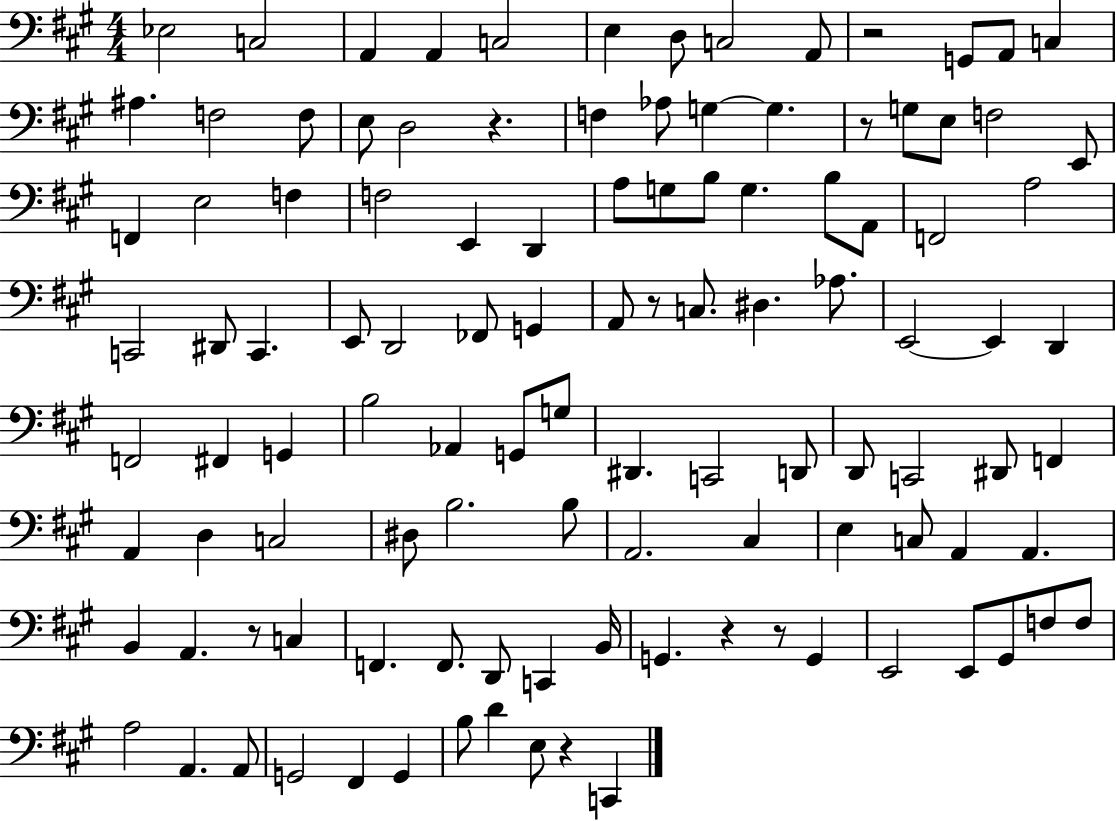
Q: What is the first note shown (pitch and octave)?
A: Eb3